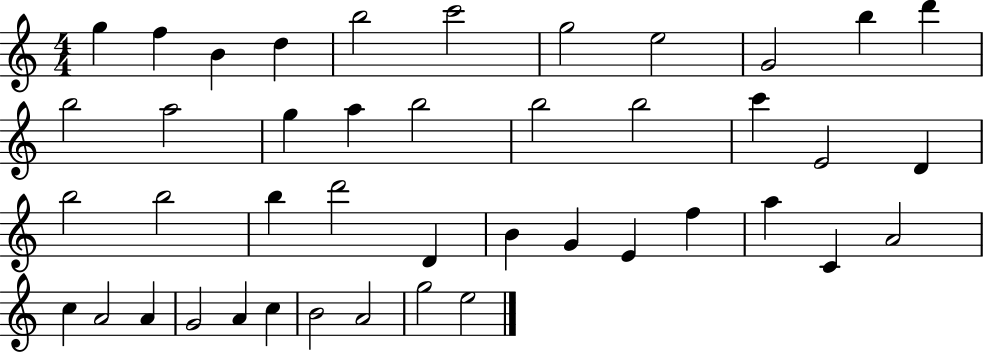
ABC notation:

X:1
T:
M:4/4
L:1/8
K:C
g2 f2 B2 d2 | b4 c'4 | g4 e4 | G4 b2 d'2 |
b4 a4 | g2 a2 b4 | b4 b4 | c'2 E4 D2 |
b4 b4 | b2 d'4 D2 | B2 G2 E2 f2 | a2 C2 A4 |
c2 A4 A2 | G4 A2 c2 | B4 A4 | g4 e4 |]